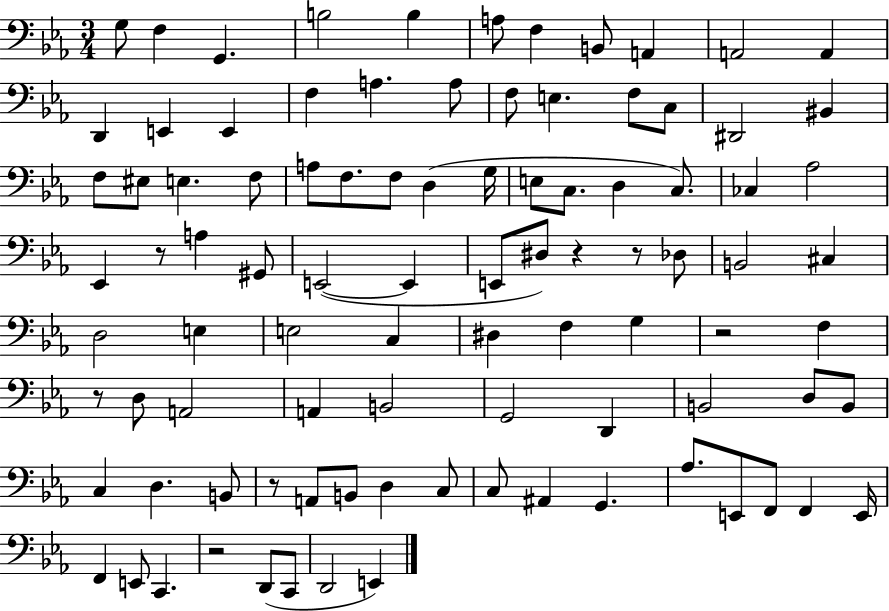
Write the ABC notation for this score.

X:1
T:
M:3/4
L:1/8
K:Eb clef=bass
G, F,2 G,,3 | =B,4 =B,2 | =A, F,2 =B,, =A,,2 | =A,,4 =A,,2 |
D,,2 =E,,2 =E,,2 | F,2 =A,3 =A, | F, =E,3 F, C, | ^D,,4 ^B,,2 |
F, ^E, =E,3 F, | =A, F,3/2 F, (D,2 G,/2 | =E, C,3/2 D,2 C,3/2) | _C,2 A,4 |
E,,2 z =A,2 ^G,, | (=E,,4- =E,,2 | =E,, ^D,) z2 z _D, | =B,,4 ^C,2 |
D,4 =E,2 | =E,4 C,2 | ^D,2 F,2 G,2 | z4 F,2 |
z D, =A,,4 | =A,,2 =B,,4 | G,,4 D,,2 | =B,,4 D, =B,, |
C,2 D,3 =B,, | z =A,, =B,, D,2 C, | C, ^A,,2 G,,3 | A,3/2 =E,, F,, F,,2 =E,,/2 |
F,,2 =E,, C,,3 | z4 (D,, C,, | D,,4 =E,,2) |]